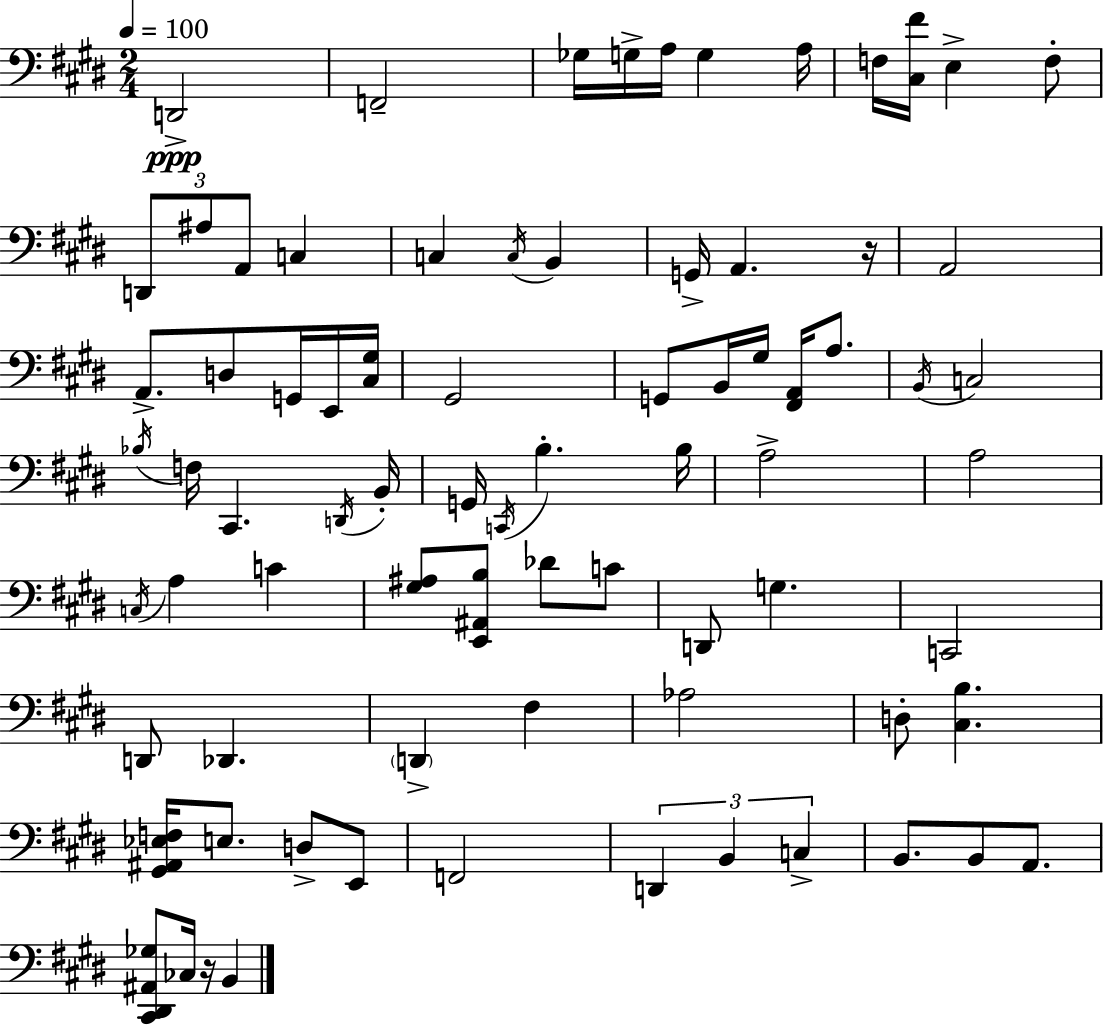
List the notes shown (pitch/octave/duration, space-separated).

D2/h F2/h Gb3/s G3/s A3/s G3/q A3/s F3/s [C#3,F#4]/s E3/q F3/e 3(D2/e A#3/e A2/e) C3/q C3/q {C3/s} B2/q G2/s A2/q. R/s A2/h A2/e. D3/e G2/s E2/s [C#3,G#3]/s G#2/h G2/e B2/s G#3/s [F#2,A2]/s A3/e. {B2/s} C3/h {Bb3/s} F3/s C#2/q. {D2/s} B2/s G2/s {C2/s} B3/q. B3/s A3/h A3/h {C3/s} A3/q C4/q [G#3,A#3]/e [E2,A#2,B3]/e Db4/e C4/e D2/e G3/q. C2/h D2/e Db2/q. D2/q F#3/q Ab3/h D3/e [C#3,B3]/q. [G#2,A#2,Eb3,F3]/s E3/e. D3/e E2/e F2/h 3(D2/q B2/q C3/q) B2/e. B2/e A2/e. [C#2,D#2,A#2,Gb3]/e Cb3/s R/s B2/q